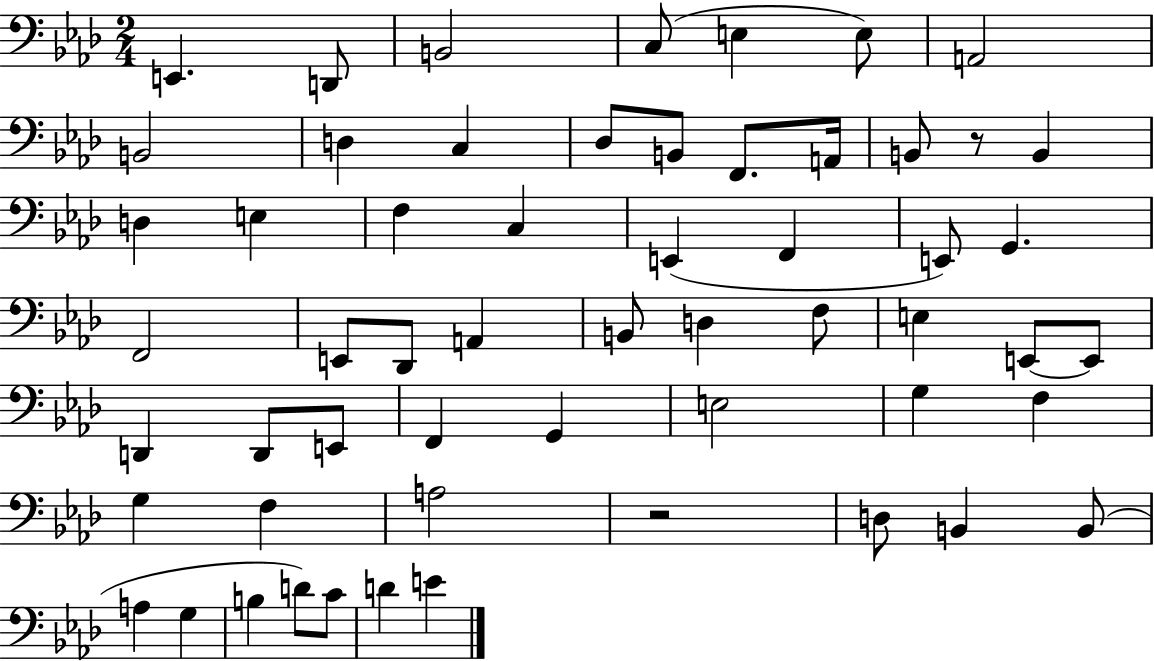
{
  \clef bass
  \numericTimeSignature
  \time 2/4
  \key aes \major
  e,4. d,8 | b,2 | c8( e4 e8) | a,2 | \break b,2 | d4 c4 | des8 b,8 f,8. a,16 | b,8 r8 b,4 | \break d4 e4 | f4 c4 | e,4( f,4 | e,8) g,4. | \break f,2 | e,8 des,8 a,4 | b,8 d4 f8 | e4 e,8~ e,8 | \break d,4 d,8 e,8 | f,4 g,4 | e2 | g4 f4 | \break g4 f4 | a2 | r2 | d8 b,4 b,8( | \break a4 g4 | b4 d'8) c'8 | d'4 e'4 | \bar "|."
}